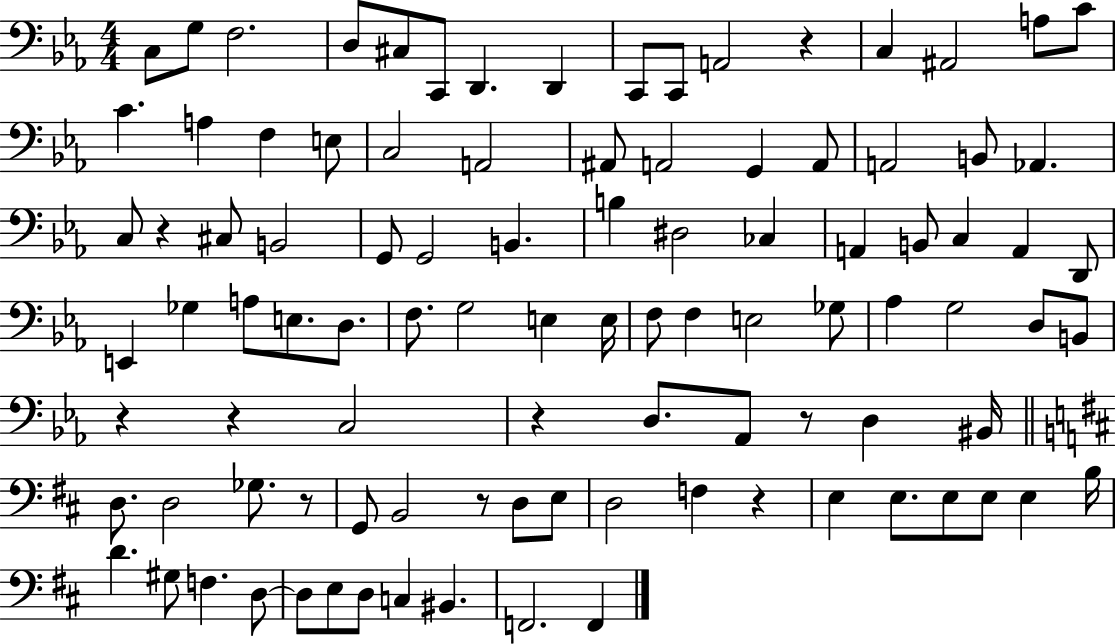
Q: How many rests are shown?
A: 9